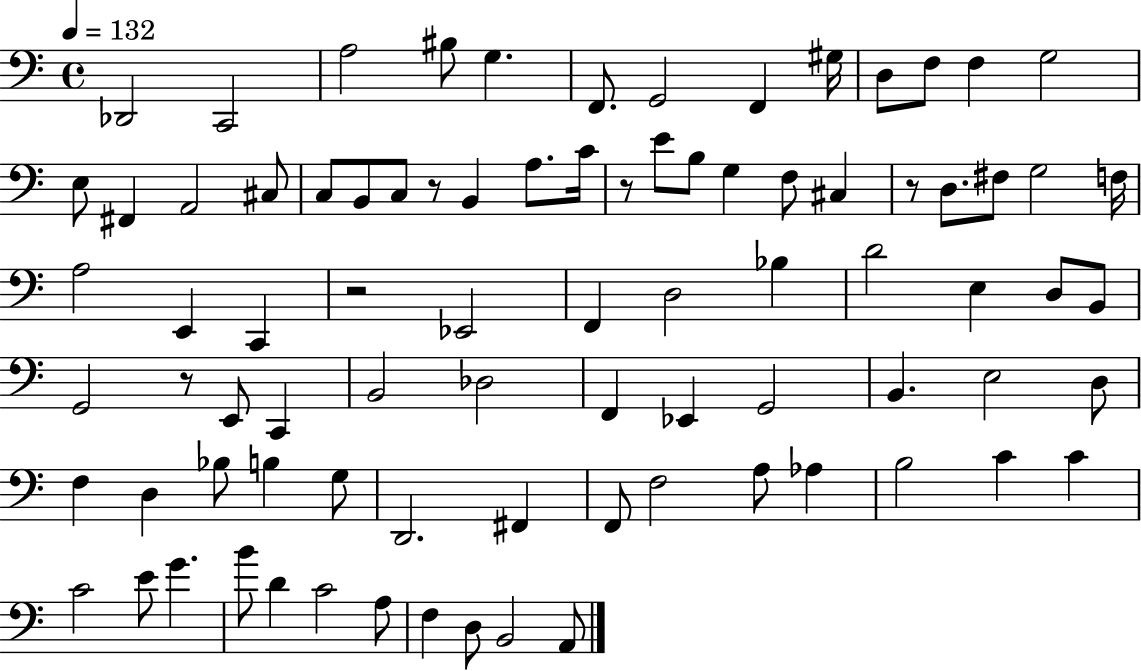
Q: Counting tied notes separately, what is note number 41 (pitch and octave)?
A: E3